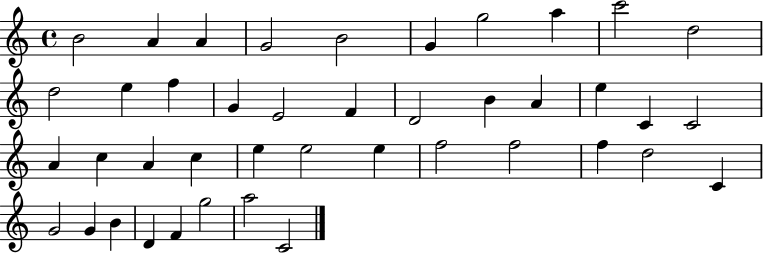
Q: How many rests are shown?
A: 0